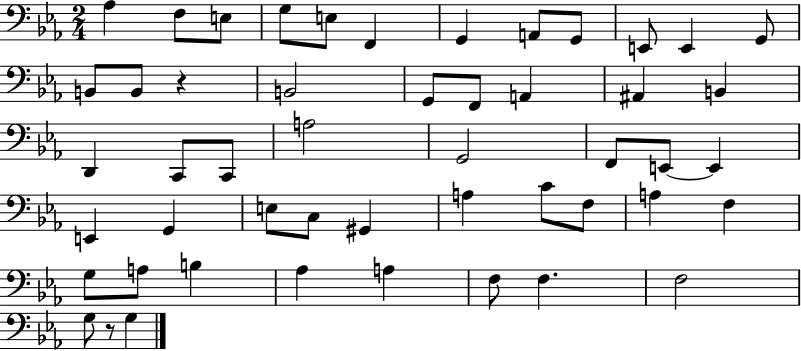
X:1
T:
M:2/4
L:1/8
K:Eb clef=bass
A,2 F, =E, | G, =E, F,,2 | G,,2 =A,, G,, | =E,, =E,,2 G,, |
=B,, =B,, z2 | =B,,4 | G,, F,, =A,,2 | ^A,,2 =B,,2 |
D,,2 C,, C,, | =A,4 | G,,4 | F,, =E,,- =E,,2 |
=E,,2 G,,2 | =E, C, ^G,,2 | =A,2 C F, | =A,2 F,2 |
G, =A, =B,2 | A,2 =A,2 | F, F,3 | F,4 |
G, z G,2 |]